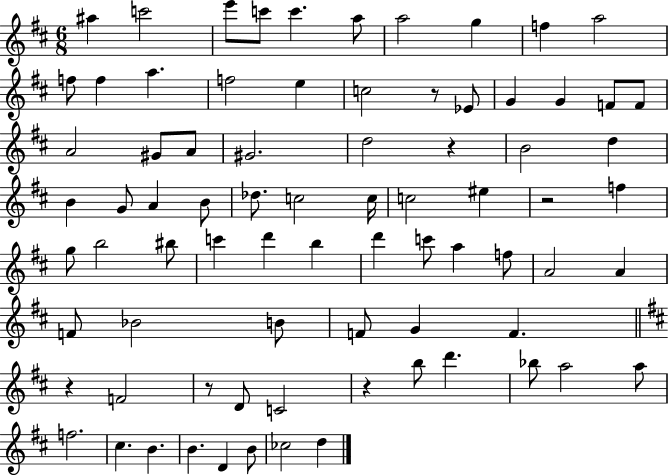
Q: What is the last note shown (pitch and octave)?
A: D5